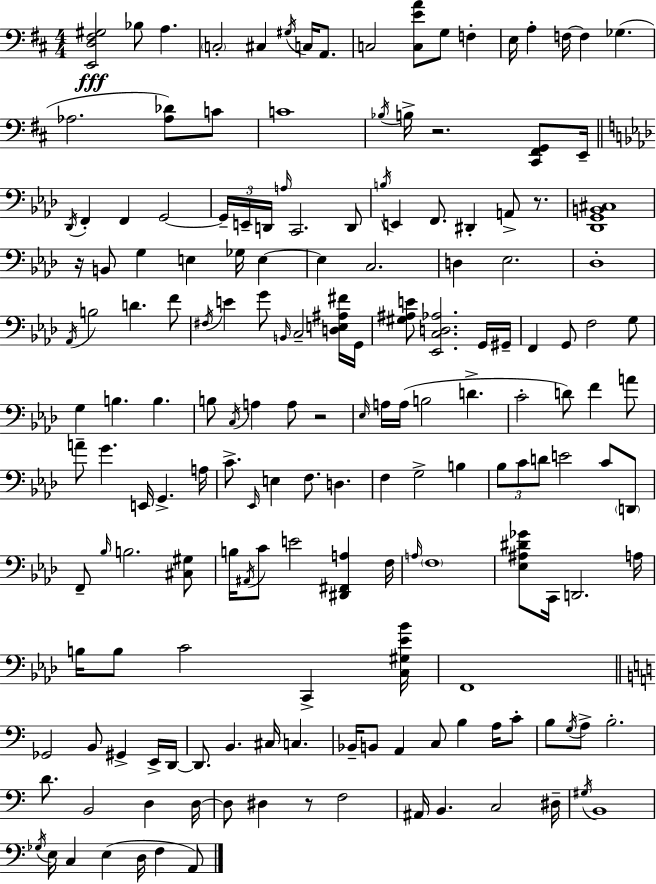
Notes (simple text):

[E2,D3,F#3,G#3]/h Bb3/e A3/q. C3/h C#3/q {G#3/s} C3/s A2/e. C3/h [C3,E4,A4]/e G3/e F3/q E3/s A3/q F3/s F3/q Gb3/q. Ab3/h. [Ab3,Db4]/e C4/e C4/w {Bb3/s} B3/s R/h. [C#2,F#2,G2]/e E2/s {Db2/s} F2/q F2/q G2/h 3(G2/s E2/s D2/s) {A3/s} C2/h. D2/e {B3/s} E2/q F2/e. D#2/q A2/e R/e. [Db2,G2,B2,C#3]/w R/s B2/e G3/q E3/q Gb3/s E3/q E3/q C3/h. D3/q Eb3/h. Db3/w {Ab2/s} B3/h D4/q. F4/e {F#3/s} E4/q G4/e {B2/s} C3/h [D3,E3,A#3,F#4]/s G2/s [G#3,A#3,E4]/e [Eb2,C3,D3,Ab3]/h. G2/s G#2/s F2/q G2/e F3/h G3/e G3/q B3/q. B3/q. B3/e {C3/s} A3/q A3/e R/h {Eb3/s} A3/s A3/s B3/h D4/q. C4/h D4/e F4/q A4/e A4/e G4/q. E2/s G2/q. A3/s C4/e. {Eb2/s} E3/q F3/e. D3/q. F3/q G3/h B3/q 3(Bb3/e C4/e D4/e) E4/h C4/e D2/e F2/e {Bb3/s} B3/h. [C#3,G#3]/e B3/s {A#2/s} C4/e E4/h [D#2,F#2,A3]/q F3/s {A3/s} F3/w [Eb3,A#3,D#4,Gb4]/e C2/s D2/h. A3/s B3/s B3/e C4/h C2/q [C3,G#3,Eb4,Bb4]/s F2/w Gb2/h B2/e G#2/q E2/s D2/s D2/e. B2/q. C#3/s C3/q. Bb2/s B2/e A2/q C3/e B3/q A3/s C4/e B3/e {G3/s} A3/e B3/h. D4/e. B2/h D3/q D3/s D3/e D#3/q R/e F3/h A#2/s B2/q. C3/h D#3/s {G#3/s} B2/w {Gb3/s} E3/s C3/q E3/q D3/s F3/q A2/e